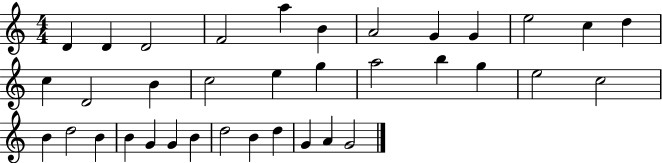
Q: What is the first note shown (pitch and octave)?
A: D4